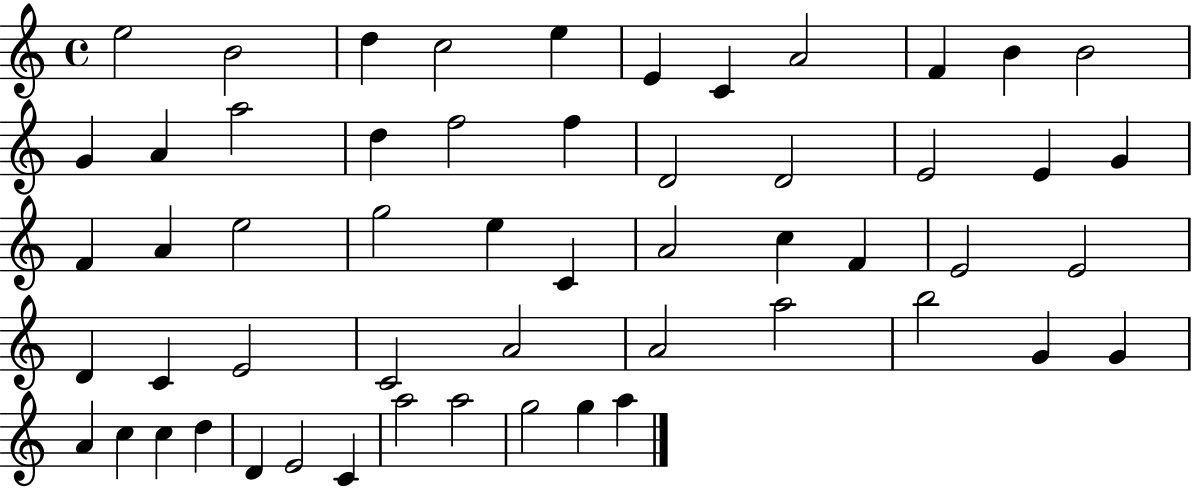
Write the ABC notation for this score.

X:1
T:
M:C
L:1/8
K:C
e4 B4 | d2 c4 e2 | E2 C2 A4 | F2 B2 B4 |
G2 A2 a4 | d2 f4 f2 | D4 D4 | E4 E2 G2 |
F2 A2 e4 | g4 e2 C2 | A4 c2 F2 | E4 E4 |
D2 C2 E4 | C4 A4 | A4 a4 | b4 G2 G2 |
A2 c2 c2 d2 | D2 E4 C2 | a4 a4 | g4 g2 a2 |]